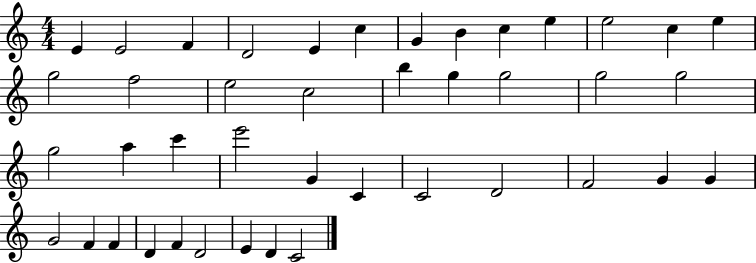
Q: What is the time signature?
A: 4/4